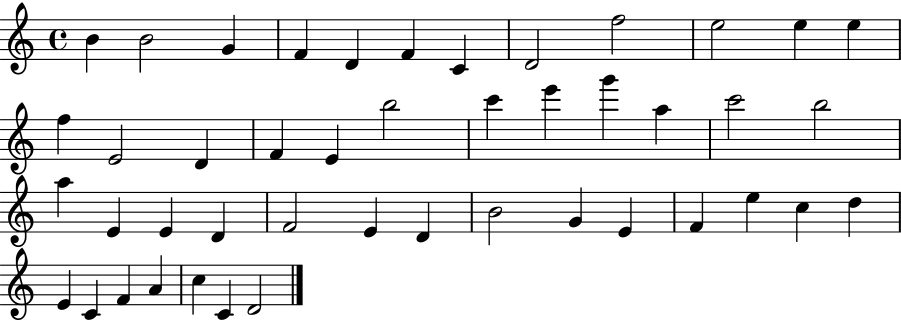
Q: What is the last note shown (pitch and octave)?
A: D4